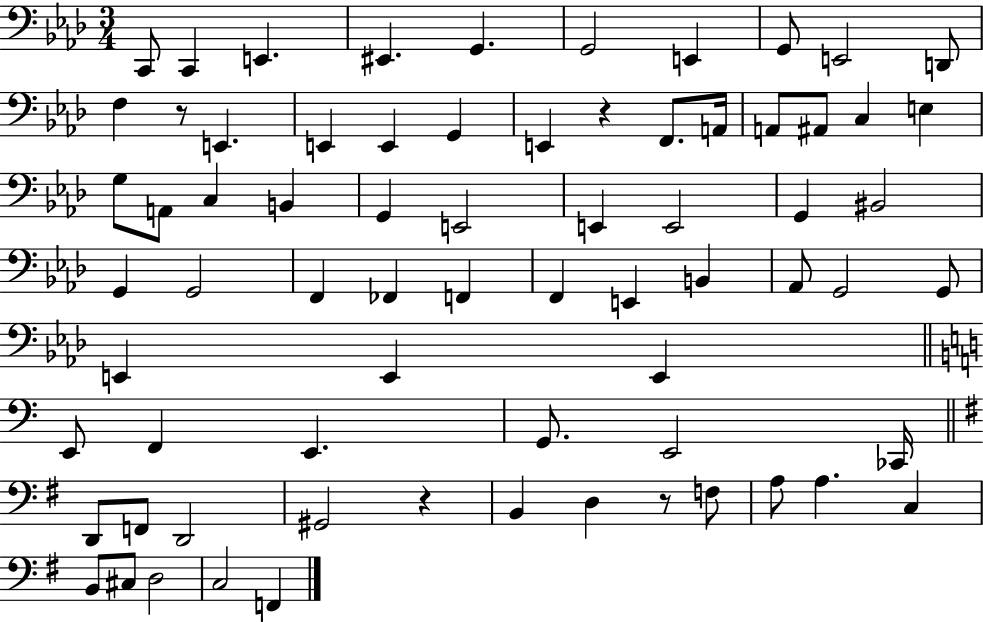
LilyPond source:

{
  \clef bass
  \numericTimeSignature
  \time 3/4
  \key aes \major
  c,8 c,4 e,4. | eis,4. g,4. | g,2 e,4 | g,8 e,2 d,8 | \break f4 r8 e,4. | e,4 e,4 g,4 | e,4 r4 f,8. a,16 | a,8 ais,8 c4 e4 | \break g8 a,8 c4 b,4 | g,4 e,2 | e,4 e,2 | g,4 bis,2 | \break g,4 g,2 | f,4 fes,4 f,4 | f,4 e,4 b,4 | aes,8 g,2 g,8 | \break e,4 e,4 e,4 | \bar "||" \break \key c \major e,8 f,4 e,4. | g,8. e,2 ces,16 | \bar "||" \break \key e \minor d,8 f,8 d,2 | gis,2 r4 | b,4 d4 r8 f8 | a8 a4. c4 | \break b,8 cis8 d2 | c2 f,4 | \bar "|."
}